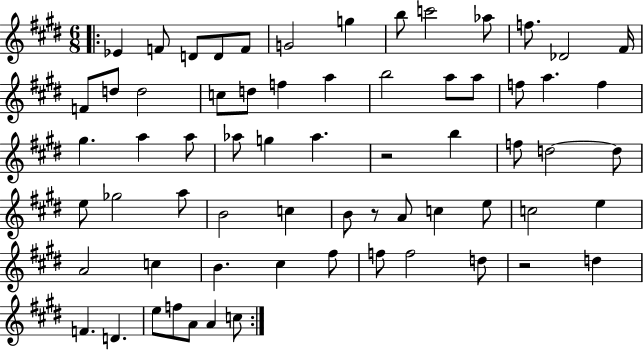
X:1
T:
M:6/8
L:1/8
K:E
|: _E2 =F =D =D =F | =G4 =g2 | b =c'4 _a | =f3/2 _D4 ^F/2 |
=F =d =d4 | =c =d =f2 a2 | b4 a a | =f a3 =f2 |
g3 a2 a | _a =g2 _a3 | z4 b2 | =f =d4- =d |
e _g4 a | B4 =c2 | B z A =c2 e | =c4 e2 |
A4 =c2 | B3 c2 f | =f =f4 =d | z4 =d2 |
=F3 =D3 | e =f A A2 =c :|